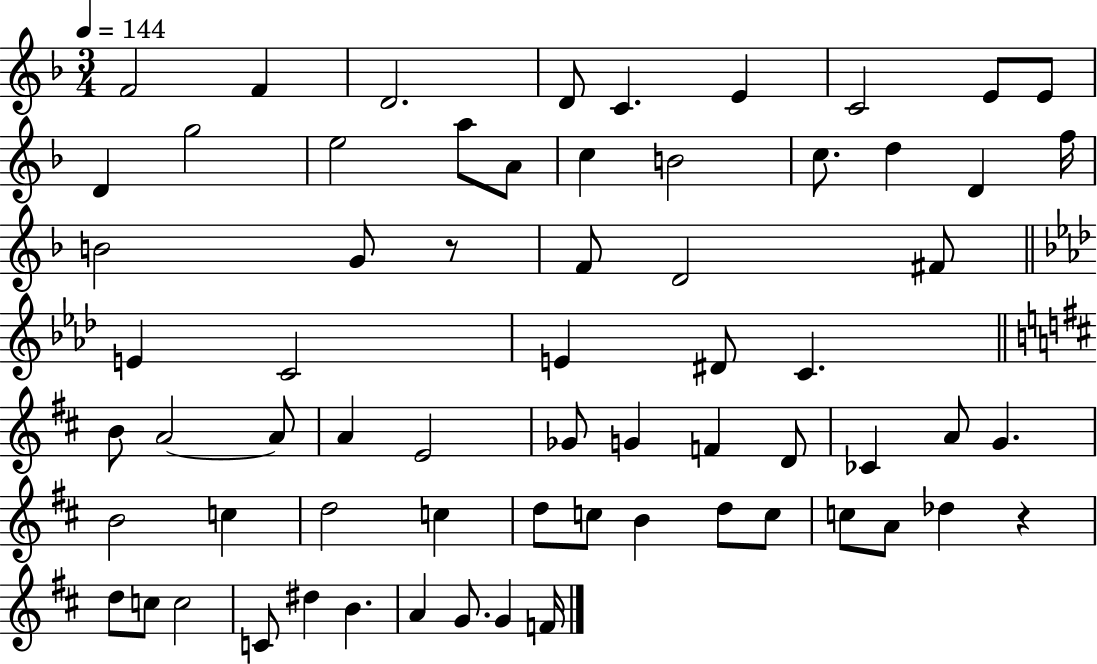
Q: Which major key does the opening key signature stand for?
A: F major